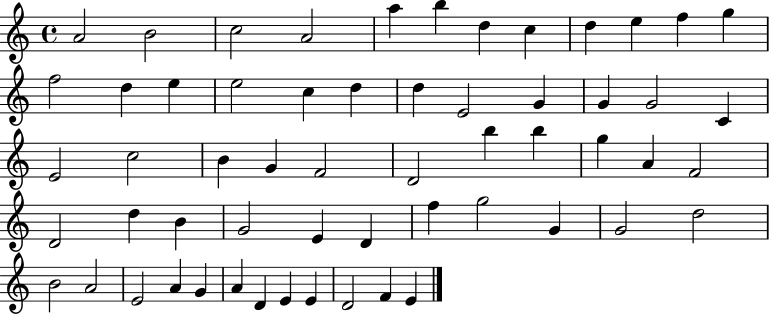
A4/h B4/h C5/h A4/h A5/q B5/q D5/q C5/q D5/q E5/q F5/q G5/q F5/h D5/q E5/q E5/h C5/q D5/q D5/q E4/h G4/q G4/q G4/h C4/q E4/h C5/h B4/q G4/q F4/h D4/h B5/q B5/q G5/q A4/q F4/h D4/h D5/q B4/q G4/h E4/q D4/q F5/q G5/h G4/q G4/h D5/h B4/h A4/h E4/h A4/q G4/q A4/q D4/q E4/q E4/q D4/h F4/q E4/q